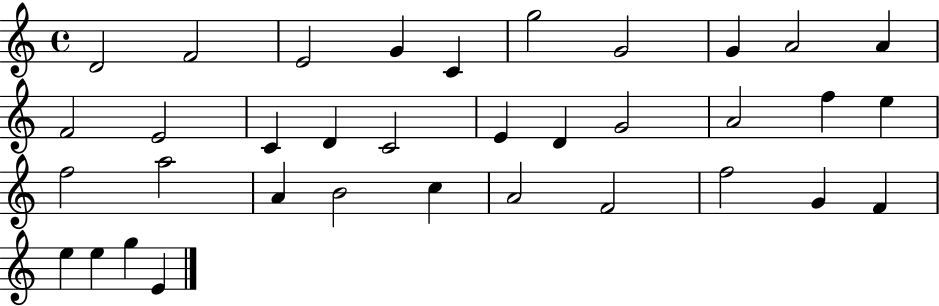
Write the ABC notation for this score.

X:1
T:
M:C
L:1/8
K:C
D4 F4 | E4 G2 C2 | g4 G4 | G2 A4 A2 |
F4 E4 | C2 D2 C4 | E2 D2 G4 | A4 f2 e2 |
f4 a4 | A2 B4 c2 | A4 F4 | f4 G2 F2 |
e2 e2 g2 E2 |]